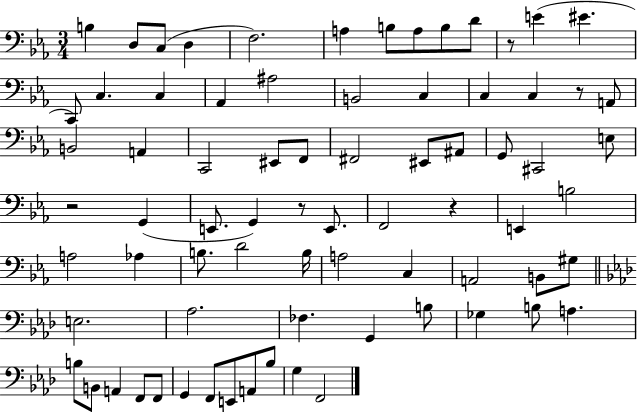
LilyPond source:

{
  \clef bass
  \numericTimeSignature
  \time 3/4
  \key ees \major
  b4 d8 c8( d4 | f2.) | a4 b8 a8 b8 d'8 | r8 e'4( eis'4. | \break c,8) c4. c4 | aes,4 ais2 | b,2 c4 | c4 c4 r8 a,8 | \break b,2 a,4 | c,2 eis,8 f,8 | fis,2 eis,8 ais,8 | g,8 cis,2 e8 | \break r2 g,4( | e,8. g,4) r8 e,8. | f,2 r4 | e,4 b2 | \break a2 aes4 | b8. d'2 b16 | a2 c4 | a,2 b,8 gis8 | \break \bar "||" \break \key aes \major e2. | aes2. | fes4. g,4 b8 | ges4 b8 a4. | \break b8 b,8 a,4 f,8 f,8 | g,4 f,8 e,8 a,8 bes8 | g4 f,2 | \bar "|."
}